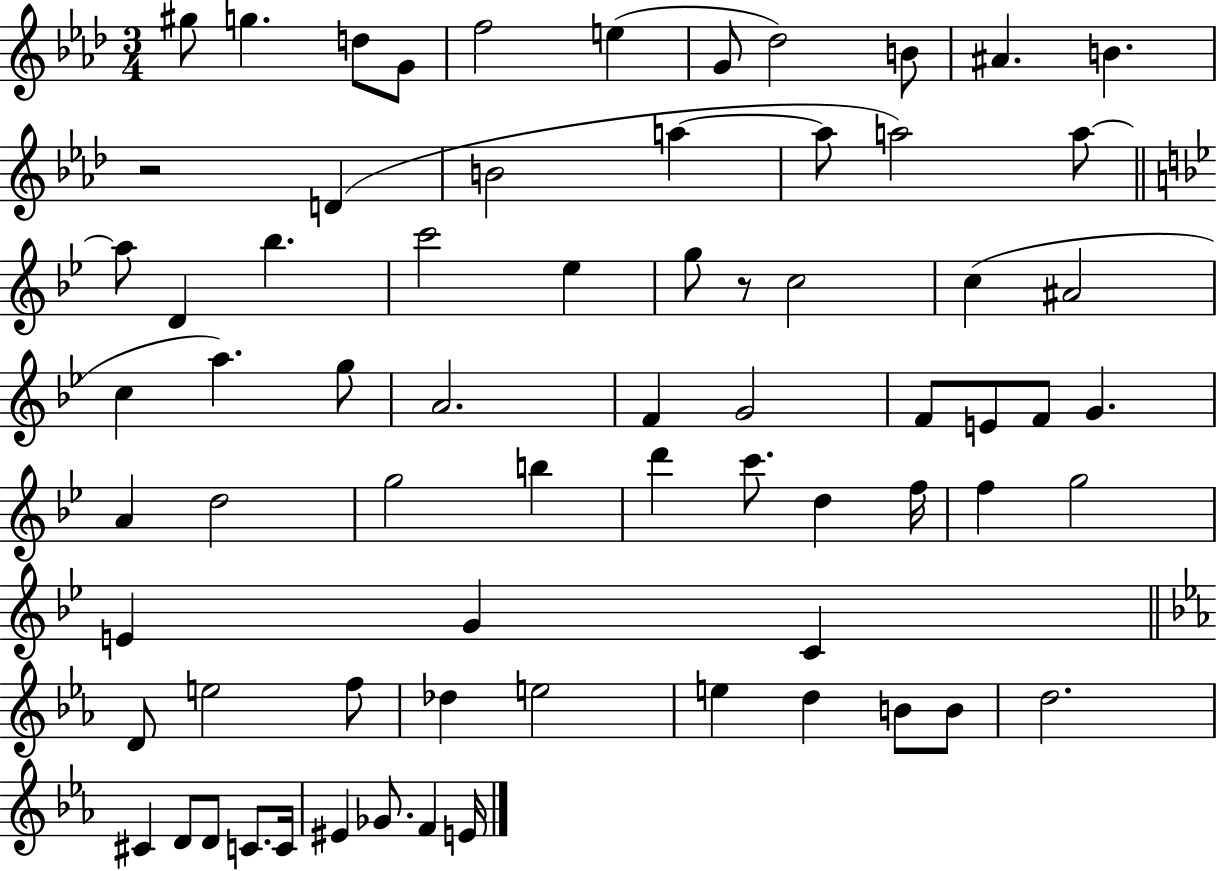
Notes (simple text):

G#5/e G5/q. D5/e G4/e F5/h E5/q G4/e Db5/h B4/e A#4/q. B4/q. R/h D4/q B4/h A5/q A5/e A5/h A5/e A5/e D4/q Bb5/q. C6/h Eb5/q G5/e R/e C5/h C5/q A#4/h C5/q A5/q. G5/e A4/h. F4/q G4/h F4/e E4/e F4/e G4/q. A4/q D5/h G5/h B5/q D6/q C6/e. D5/q F5/s F5/q G5/h E4/q G4/q C4/q D4/e E5/h F5/e Db5/q E5/h E5/q D5/q B4/e B4/e D5/h. C#4/q D4/e D4/e C4/e. C4/s E#4/q Gb4/e. F4/q E4/s